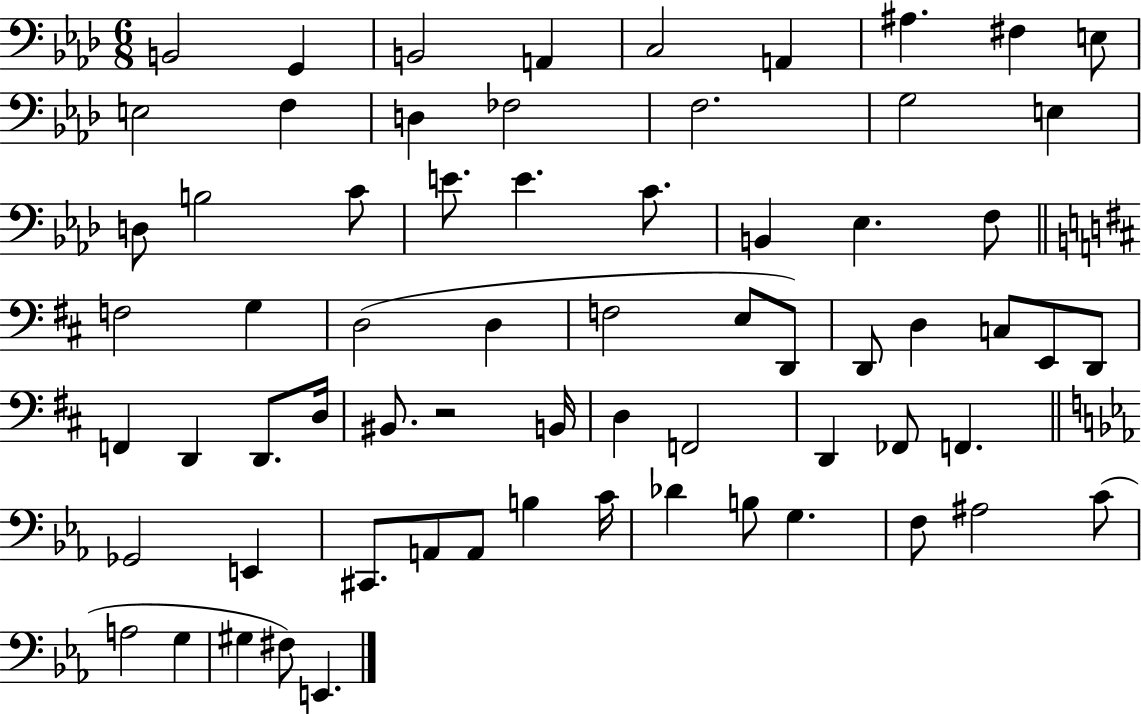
X:1
T:
M:6/8
L:1/8
K:Ab clef=bass
=B,,4 G,,2 | =B,,4 =A,,2 | C,4 =A,,2 | ^A,3 ^F,2 =E, |
=E,4 F,2 | =D,2 _F,4 | F,6 | G,4 =E,2 |
=D, =B,4 C | =E3/2 =E3 C3/2 | =B,,2 E,3 F, ||
K:D clef=bass
=F,4 G,2 | (D,4 D,2 | =F,4 E, D,,) | D,, D,2 =C, E,, D,, |
=F,,2 D,,2 D,,3/2 D,/2 | ^B,,3/2 z4 =B,,/2 | D,2 =F,,4 | D,,2 _F,, =F,,3 ||
K:Cm clef=bass
_G,,4 =E,,2 | ^C,,3/2 =A,, =A,, =B,2 =C/2 | _D2 =B, G,3 | F, ^A,4 (C |
=A,4 G,2 | ^G,2 ^F,) =E,,3 |]